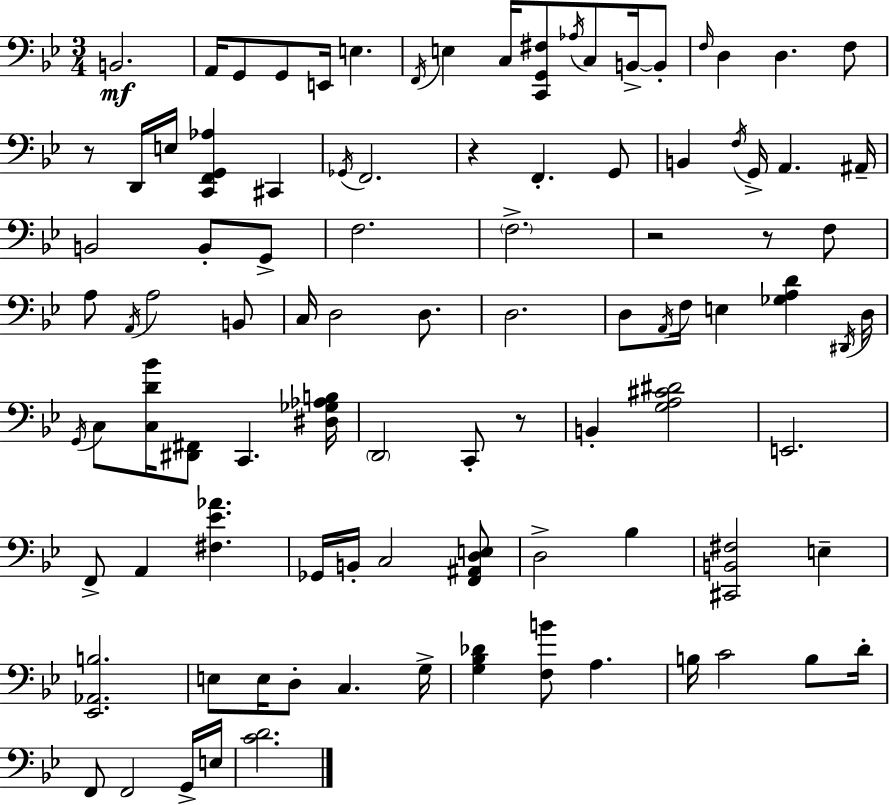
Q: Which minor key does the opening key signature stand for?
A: G minor